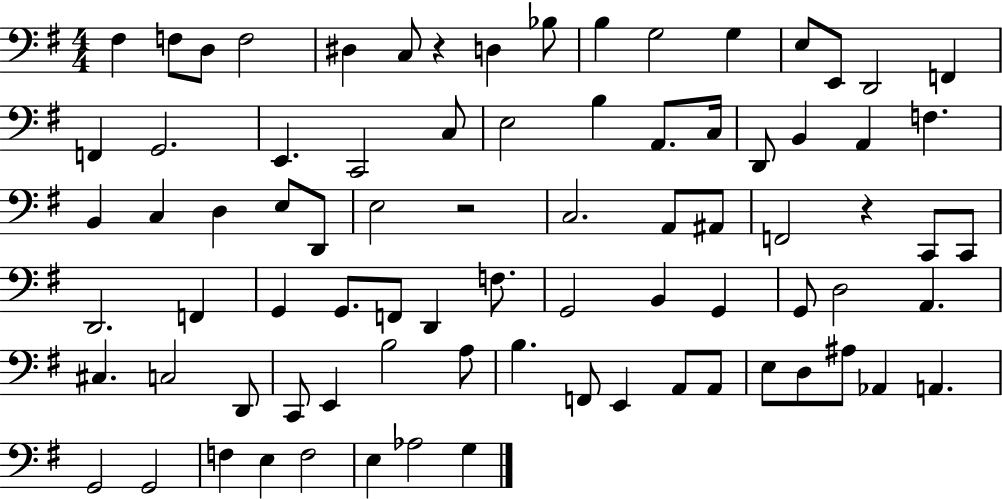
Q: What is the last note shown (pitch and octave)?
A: G3